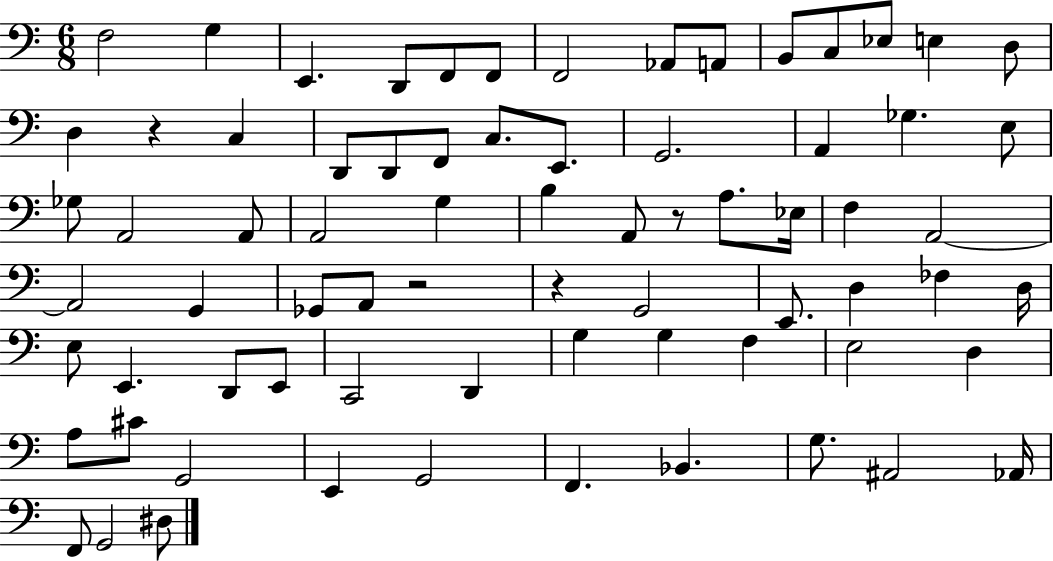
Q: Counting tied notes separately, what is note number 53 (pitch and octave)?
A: G3